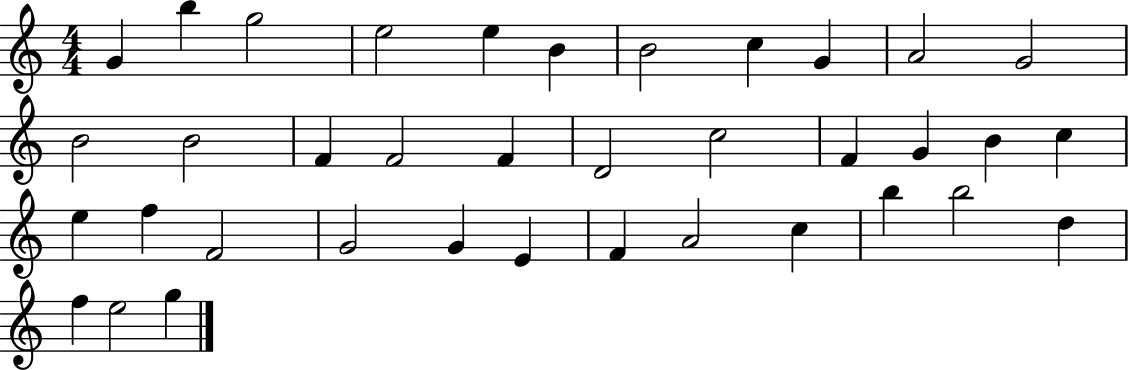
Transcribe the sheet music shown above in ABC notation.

X:1
T:
M:4/4
L:1/8
K:C
G2 b2 g4 | e4 e2 B2 | B4 c2 G2 | A4 G4 |
B4 B4 | F2 F4 F2 | D4 c4 | F2 G2 B2 c2 |
e2 f2 F4 | G4 G2 E2 | F2 A4 c2 | b2 b4 d2 |
f2 e4 g2 |]